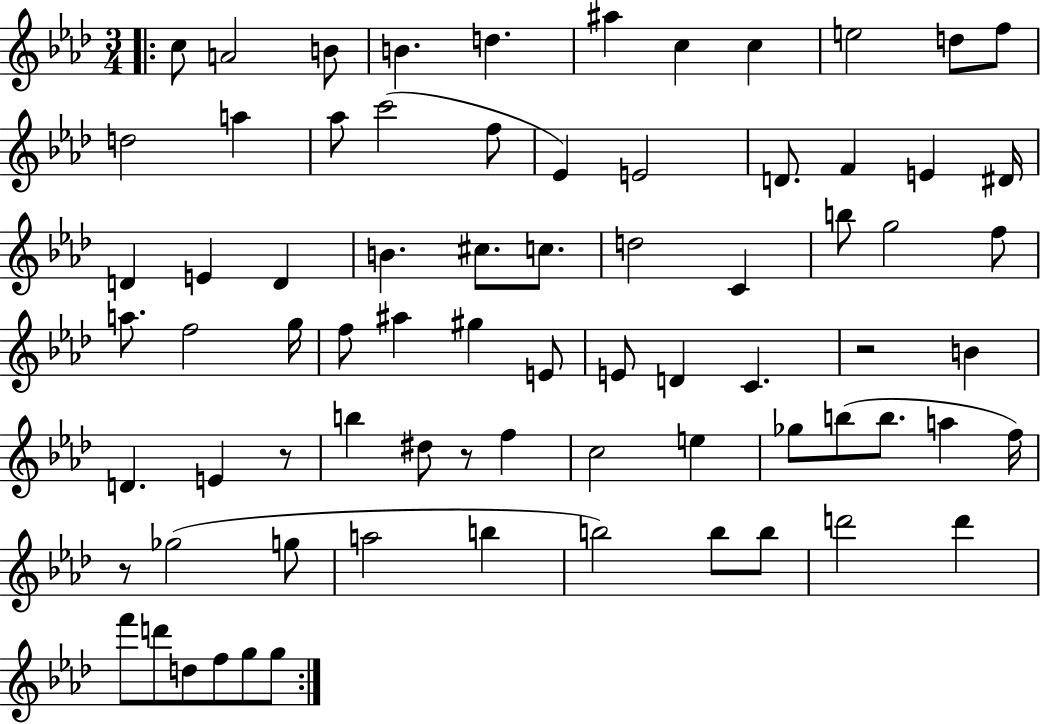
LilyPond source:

{
  \clef treble
  \numericTimeSignature
  \time 3/4
  \key aes \major
  \repeat volta 2 { \bar ".|:" c''8 a'2 b'8 | b'4. d''4. | ais''4 c''4 c''4 | e''2 d''8 f''8 | \break d''2 a''4 | aes''8 c'''2( f''8 | ees'4) e'2 | d'8. f'4 e'4 dis'16 | \break d'4 e'4 d'4 | b'4. cis''8. c''8. | d''2 c'4 | b''8 g''2 f''8 | \break a''8. f''2 g''16 | f''8 ais''4 gis''4 e'8 | e'8 d'4 c'4. | r2 b'4 | \break d'4. e'4 r8 | b''4 dis''8 r8 f''4 | c''2 e''4 | ges''8 b''8( b''8. a''4 f''16) | \break r8 ges''2( g''8 | a''2 b''4 | b''2) b''8 b''8 | d'''2 d'''4 | \break f'''8 d'''8 d''8 f''8 g''8 g''8 | }
}